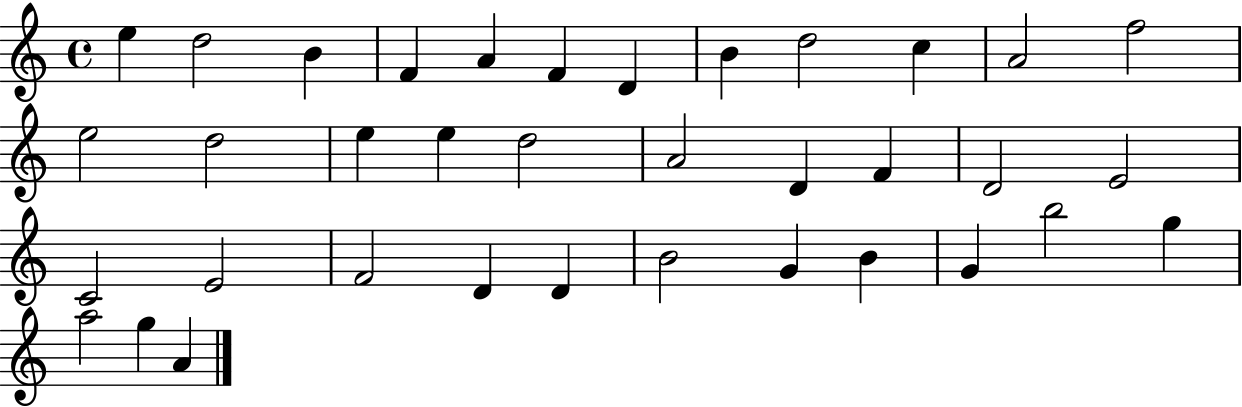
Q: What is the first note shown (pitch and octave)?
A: E5